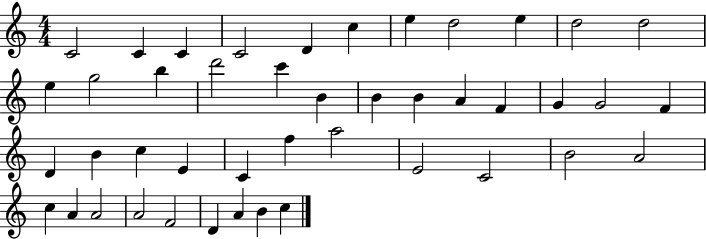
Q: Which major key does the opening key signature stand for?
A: C major